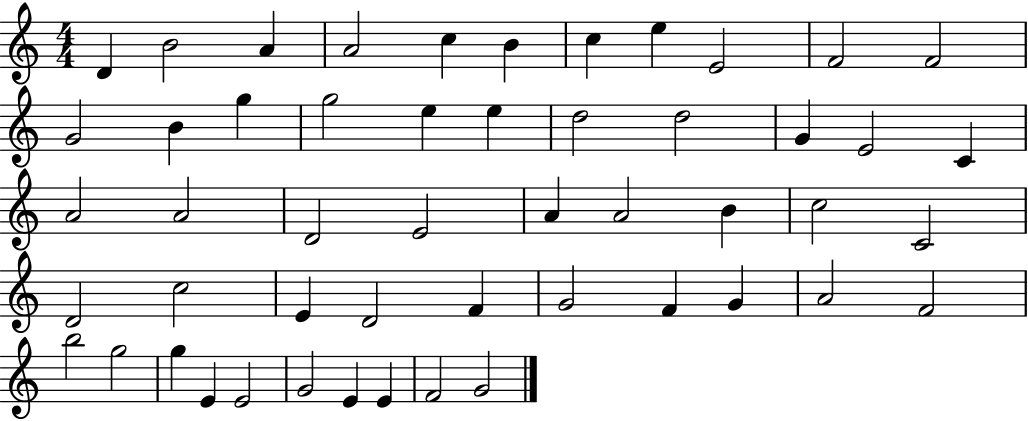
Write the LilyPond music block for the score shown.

{
  \clef treble
  \numericTimeSignature
  \time 4/4
  \key c \major
  d'4 b'2 a'4 | a'2 c''4 b'4 | c''4 e''4 e'2 | f'2 f'2 | \break g'2 b'4 g''4 | g''2 e''4 e''4 | d''2 d''2 | g'4 e'2 c'4 | \break a'2 a'2 | d'2 e'2 | a'4 a'2 b'4 | c''2 c'2 | \break d'2 c''2 | e'4 d'2 f'4 | g'2 f'4 g'4 | a'2 f'2 | \break b''2 g''2 | g''4 e'4 e'2 | g'2 e'4 e'4 | f'2 g'2 | \break \bar "|."
}